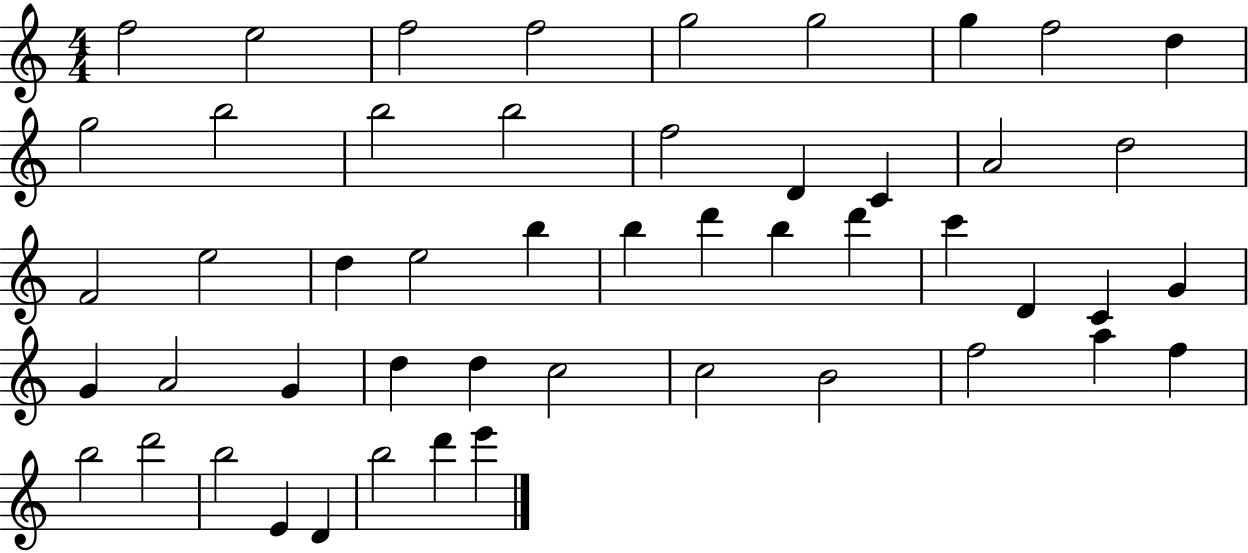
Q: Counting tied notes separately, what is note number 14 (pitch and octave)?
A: F5